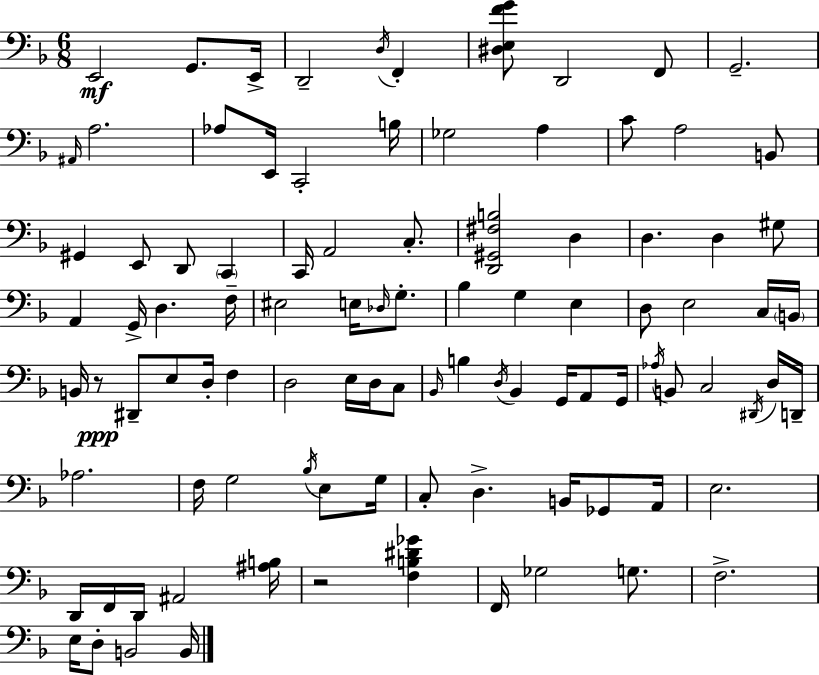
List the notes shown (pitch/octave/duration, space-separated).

E2/h G2/e. E2/s D2/h {D3/s} F2/q [D#3,E3,F4,G4]/e D2/h F2/e G2/h. {A#2/s} A3/h. Ab3/e E2/s C2/h B3/s Gb3/h A3/q C4/e A3/h B2/e G#2/q E2/e D2/e C2/q C2/s A2/h C3/e. [D2,G#2,F#3,B3]/h D3/q D3/q. D3/q G#3/e A2/q G2/s D3/q. F3/s E#3/h E3/s {Db3/s} G3/e. Bb3/q G3/q E3/q D3/e E3/h C3/s B2/s B2/s R/e D#2/e E3/e D3/s F3/q D3/h E3/s D3/s C3/e {Bb2/s} B3/q {D3/s} Bb2/q G2/s A2/e G2/s {Ab3/s} B2/e C3/h {D#2/s} D3/s D2/s Ab3/h. F3/s G3/h {Bb3/s} E3/e G3/s C3/e D3/q. B2/s Gb2/e A2/s E3/h. D2/s F2/s D2/s A#2/h [A#3,B3]/s R/h [F3,B3,D#4,Gb4]/q F2/s Gb3/h G3/e. F3/h. E3/s D3/e B2/h B2/s